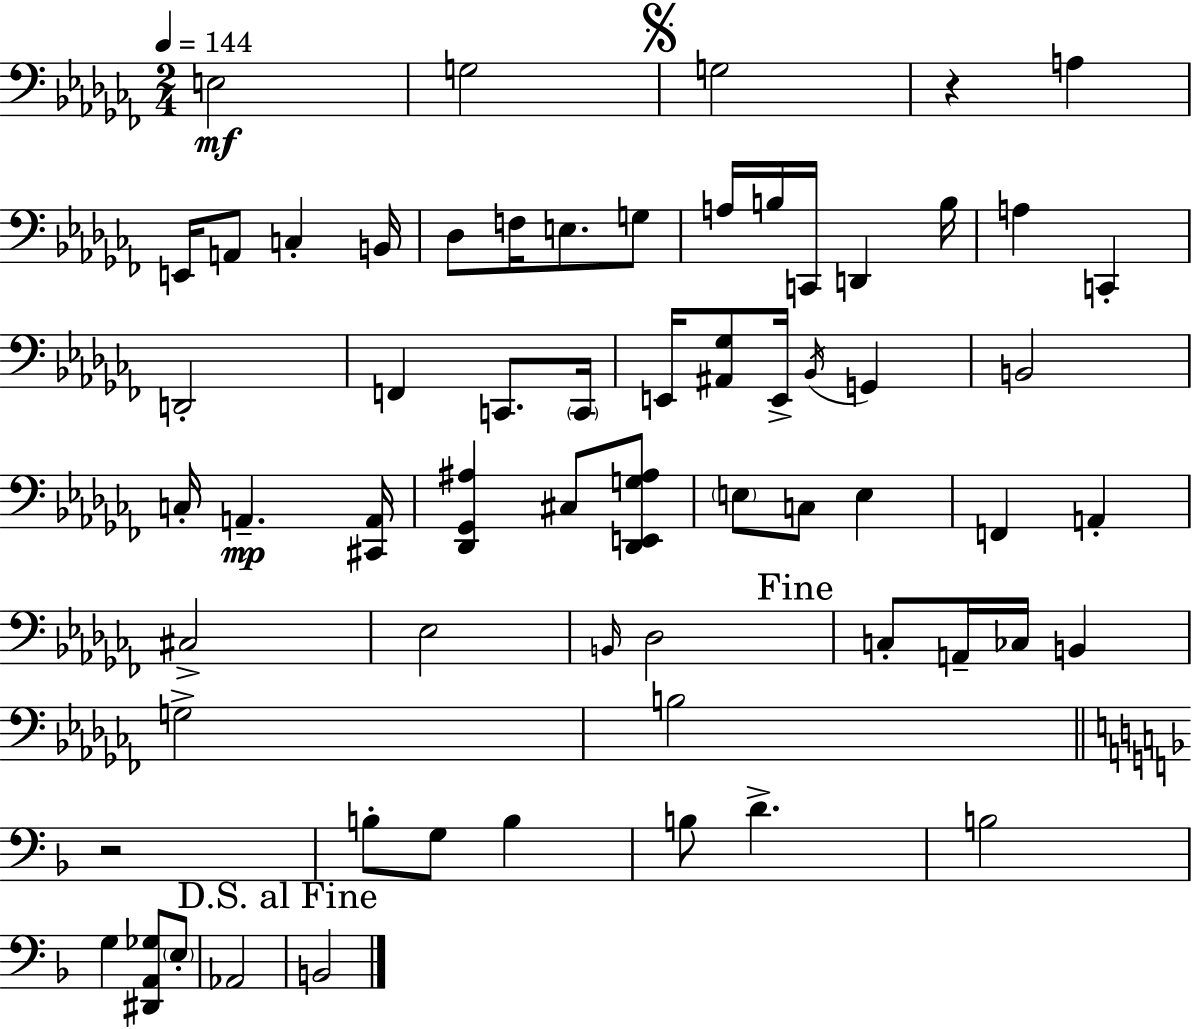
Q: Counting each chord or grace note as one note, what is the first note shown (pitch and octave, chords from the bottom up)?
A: E3